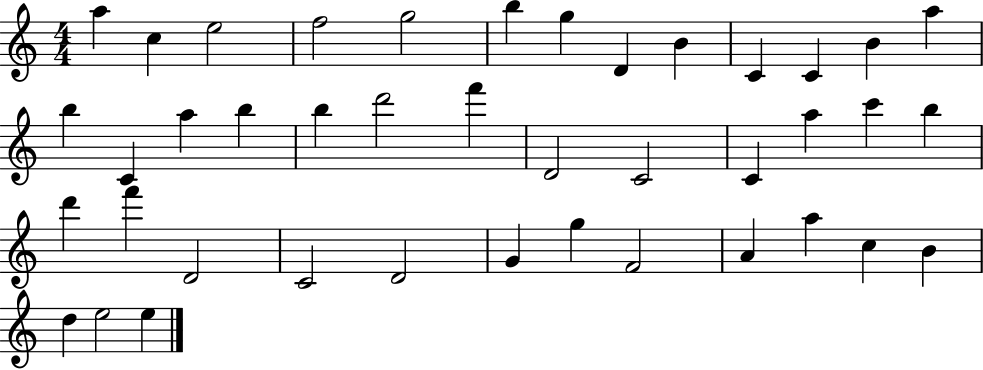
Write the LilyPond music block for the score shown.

{
  \clef treble
  \numericTimeSignature
  \time 4/4
  \key c \major
  a''4 c''4 e''2 | f''2 g''2 | b''4 g''4 d'4 b'4 | c'4 c'4 b'4 a''4 | \break b''4 c'4 a''4 b''4 | b''4 d'''2 f'''4 | d'2 c'2 | c'4 a''4 c'''4 b''4 | \break d'''4 f'''4 d'2 | c'2 d'2 | g'4 g''4 f'2 | a'4 a''4 c''4 b'4 | \break d''4 e''2 e''4 | \bar "|."
}